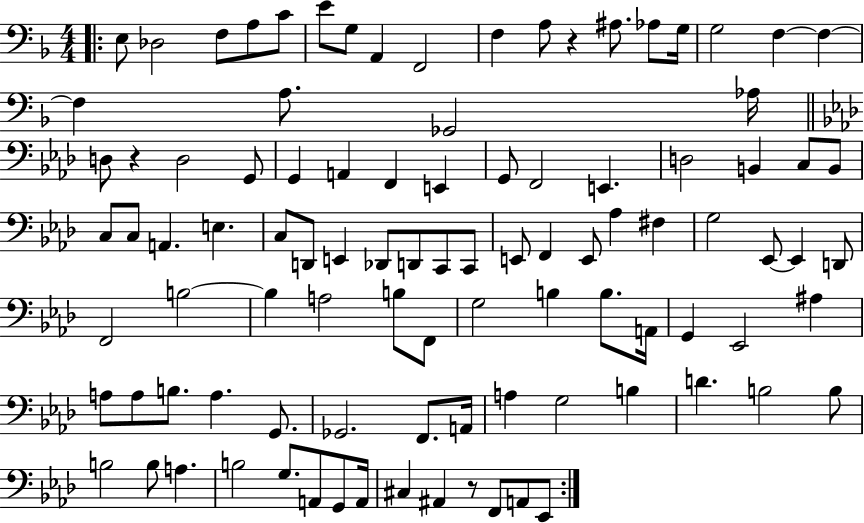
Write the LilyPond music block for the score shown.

{
  \clef bass
  \numericTimeSignature
  \time 4/4
  \key f \major
  \repeat volta 2 { \bar ".|:" e8 des2 f8 a8 c'8 | e'8 g8 a,4 f,2 | f4 a8 r4 ais8. aes8 g16 | g2 f4~ f4~ | \break f4 a8. ges,2 aes16 | \bar "||" \break \key aes \major d8 r4 d2 g,8 | g,4 a,4 f,4 e,4 | g,8 f,2 e,4. | d2 b,4 c8 b,8 | \break c8 c8 a,4. e4. | c8 d,8 e,4 des,8 d,8 c,8 c,8 | e,8 f,4 e,8 aes4 fis4 | g2 ees,8~ ees,4 d,8 | \break f,2 b2~ | b4 a2 b8 f,8 | g2 b4 b8. a,16 | g,4 ees,2 ais4 | \break a8 a8 b8. a4. g,8. | ges,2. f,8. a,16 | a4 g2 b4 | d'4. b2 b8 | \break b2 b8 a4. | b2 g8. a,8 g,8 a,16 | cis4 ais,4 r8 f,8 a,8 ees,8 | }
}